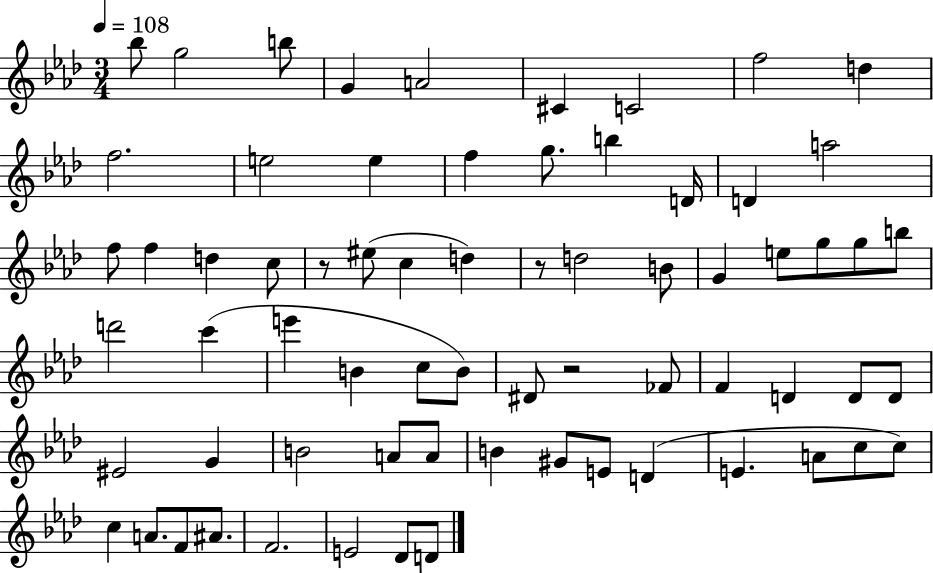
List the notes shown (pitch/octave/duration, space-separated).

Bb5/e G5/h B5/e G4/q A4/h C#4/q C4/h F5/h D5/q F5/h. E5/h E5/q F5/q G5/e. B5/q D4/s D4/q A5/h F5/e F5/q D5/q C5/e R/e E#5/e C5/q D5/q R/e D5/h B4/e G4/q E5/e G5/e G5/e B5/e D6/h C6/q E6/q B4/q C5/e B4/e D#4/e R/h Fb4/e F4/q D4/q D4/e D4/e E#4/h G4/q B4/h A4/e A4/e B4/q G#4/e E4/e D4/q E4/q. A4/e C5/e C5/e C5/q A4/e. F4/e A#4/e. F4/h. E4/h Db4/e D4/e